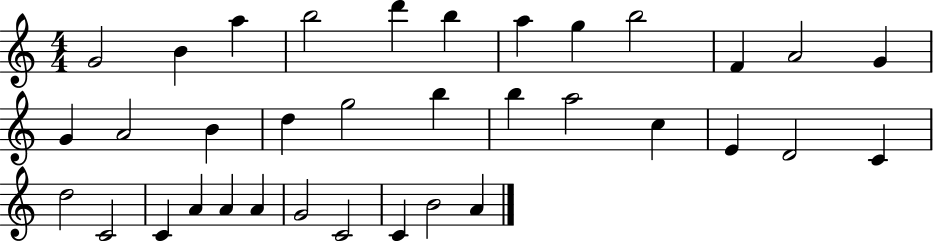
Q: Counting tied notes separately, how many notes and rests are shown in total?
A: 35